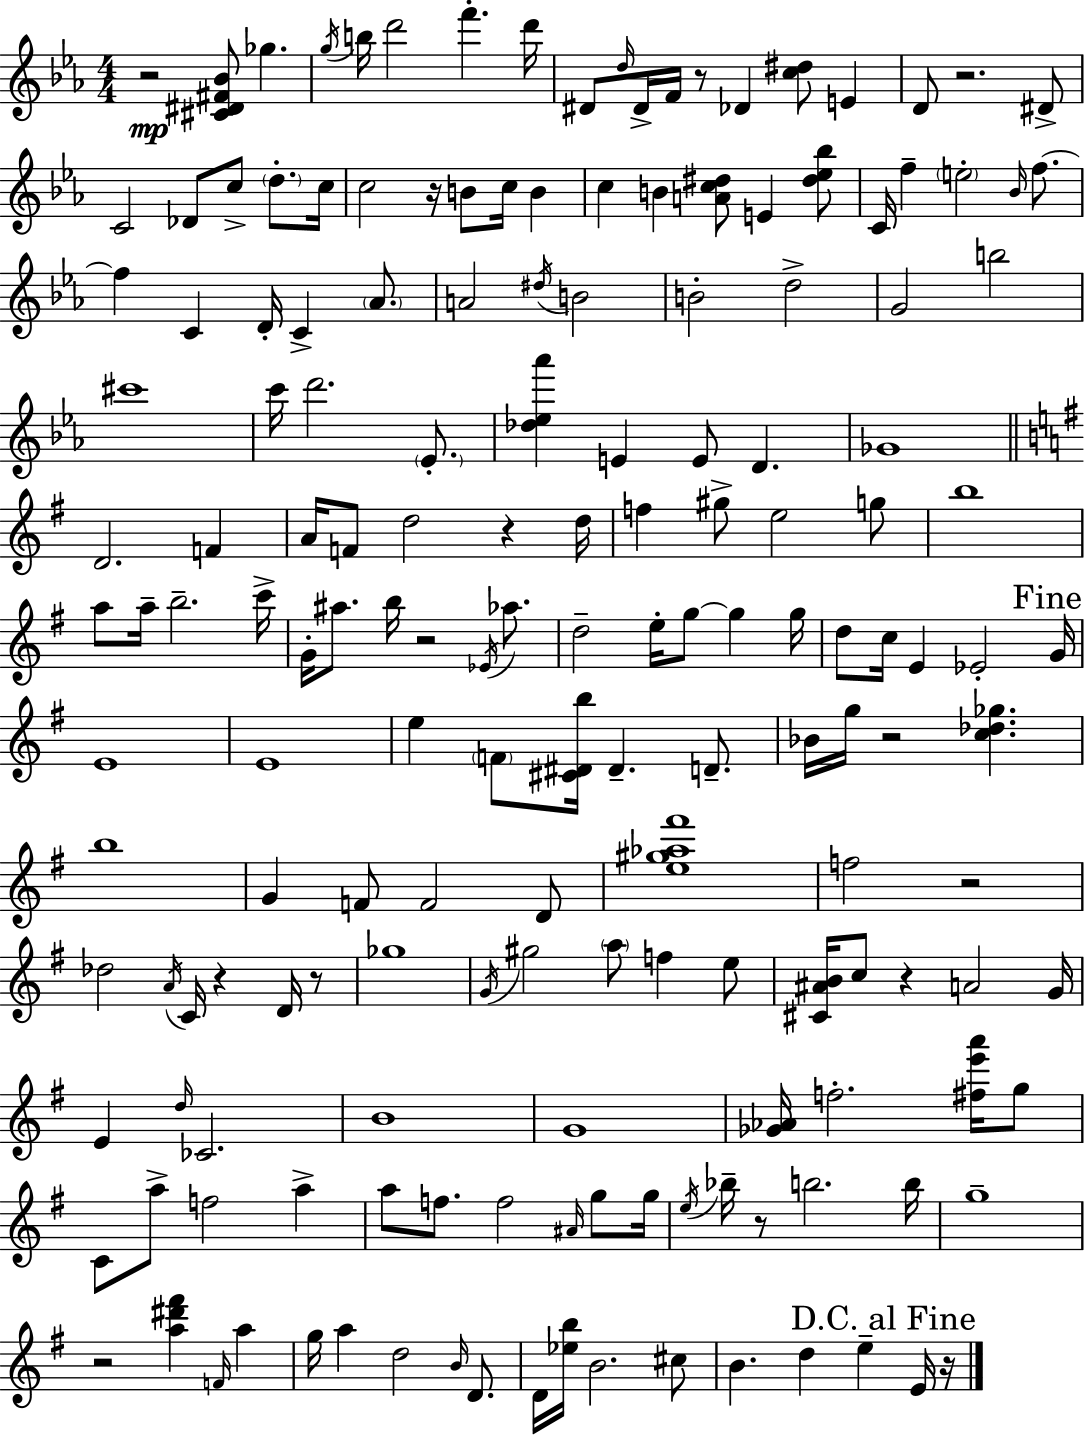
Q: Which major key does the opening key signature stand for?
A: Eb major